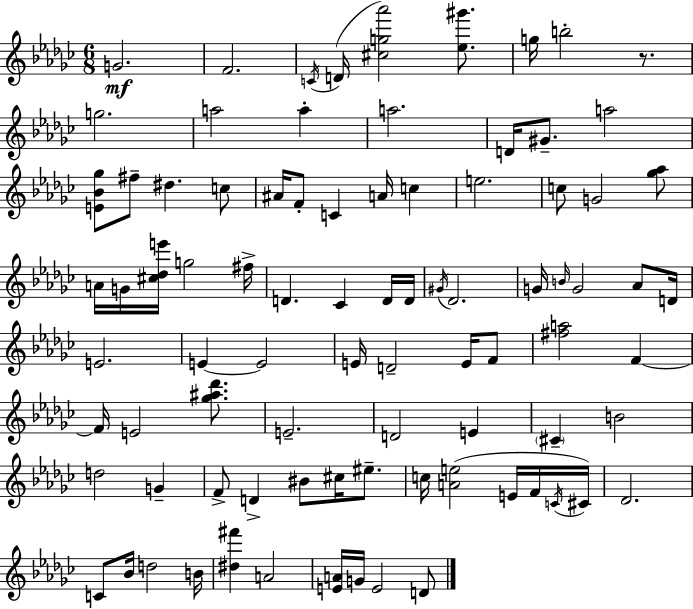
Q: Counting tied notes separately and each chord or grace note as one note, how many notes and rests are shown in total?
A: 86